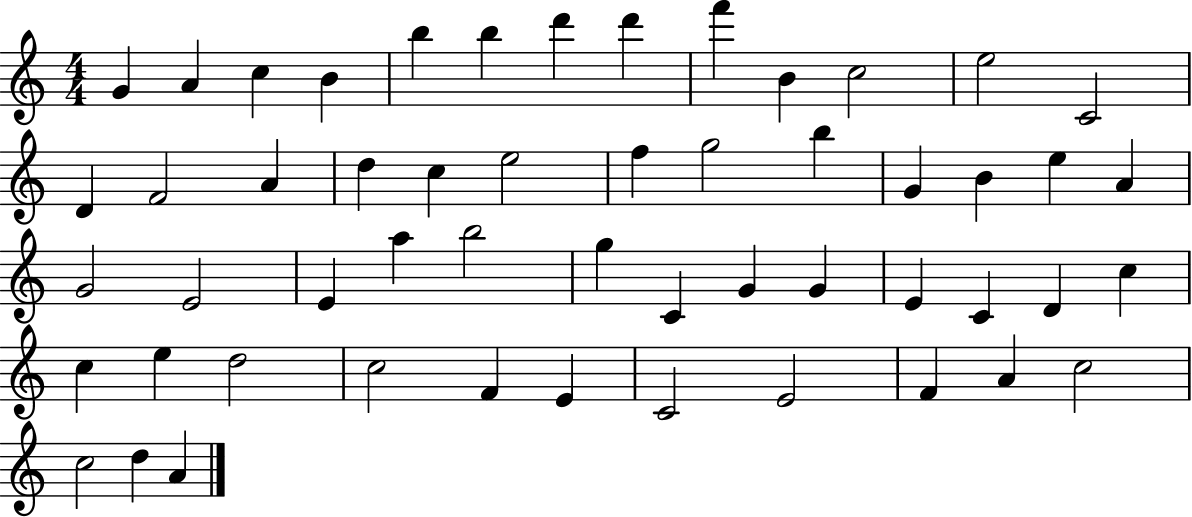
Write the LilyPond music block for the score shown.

{
  \clef treble
  \numericTimeSignature
  \time 4/4
  \key c \major
  g'4 a'4 c''4 b'4 | b''4 b''4 d'''4 d'''4 | f'''4 b'4 c''2 | e''2 c'2 | \break d'4 f'2 a'4 | d''4 c''4 e''2 | f''4 g''2 b''4 | g'4 b'4 e''4 a'4 | \break g'2 e'2 | e'4 a''4 b''2 | g''4 c'4 g'4 g'4 | e'4 c'4 d'4 c''4 | \break c''4 e''4 d''2 | c''2 f'4 e'4 | c'2 e'2 | f'4 a'4 c''2 | \break c''2 d''4 a'4 | \bar "|."
}